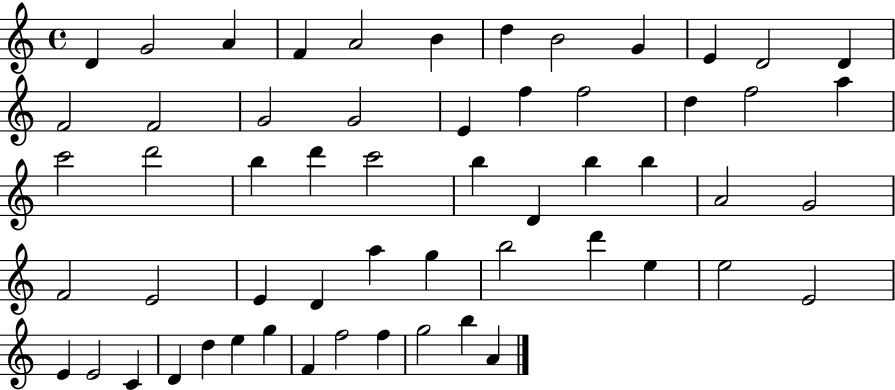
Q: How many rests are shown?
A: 0